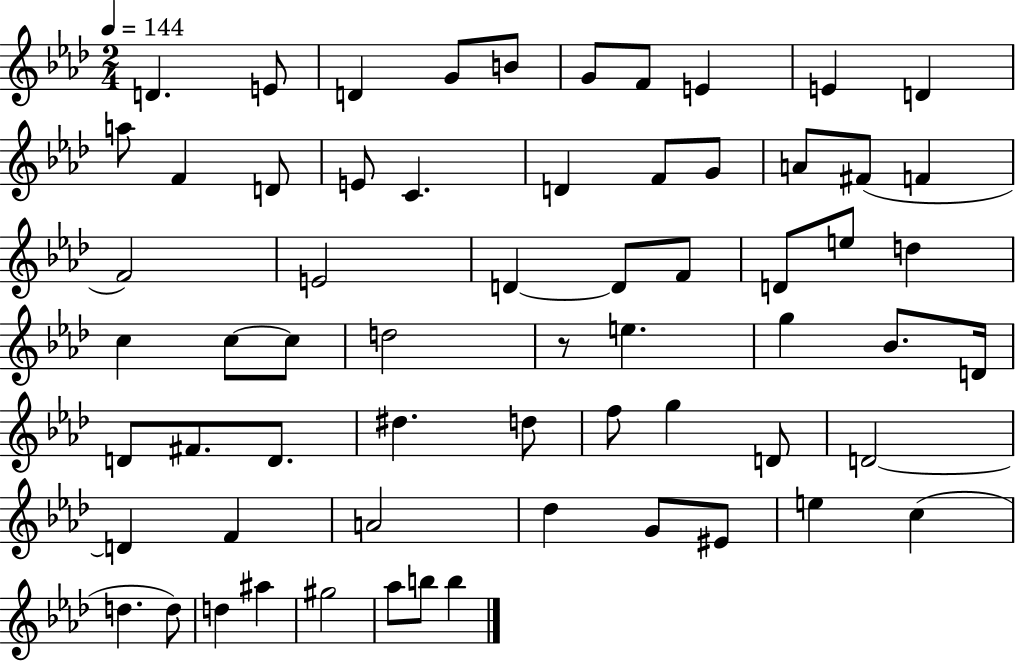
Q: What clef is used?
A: treble